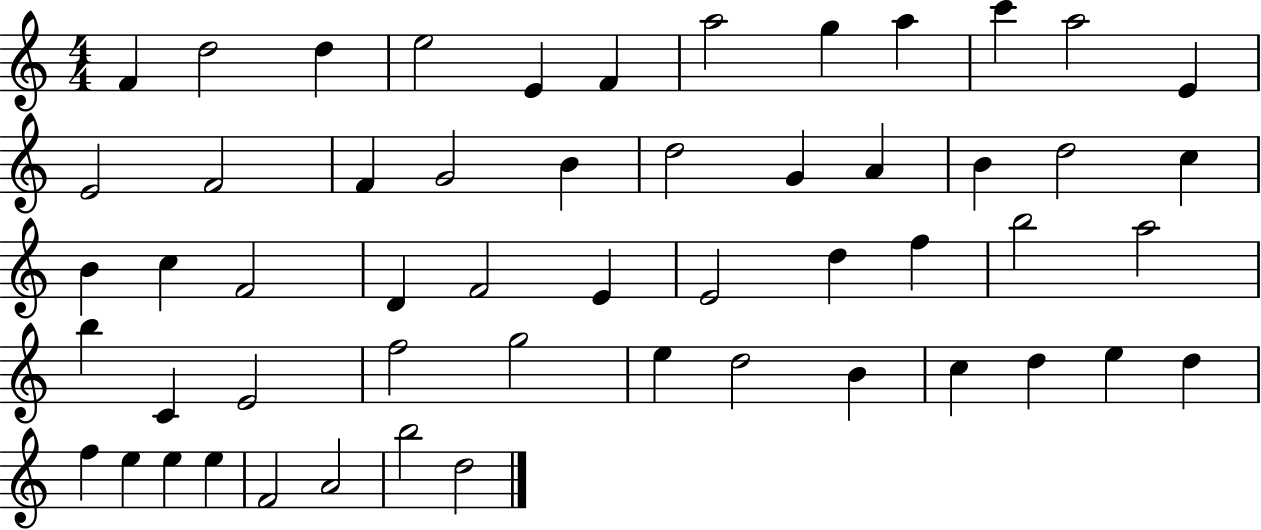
F4/q D5/h D5/q E5/h E4/q F4/q A5/h G5/q A5/q C6/q A5/h E4/q E4/h F4/h F4/q G4/h B4/q D5/h G4/q A4/q B4/q D5/h C5/q B4/q C5/q F4/h D4/q F4/h E4/q E4/h D5/q F5/q B5/h A5/h B5/q C4/q E4/h F5/h G5/h E5/q D5/h B4/q C5/q D5/q E5/q D5/q F5/q E5/q E5/q E5/q F4/h A4/h B5/h D5/h